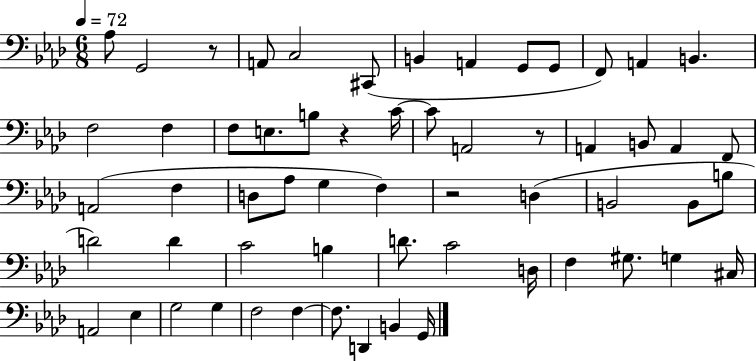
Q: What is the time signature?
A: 6/8